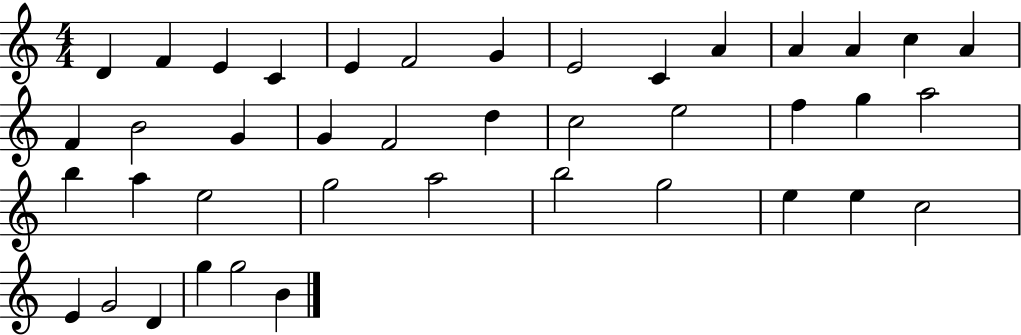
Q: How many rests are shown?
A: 0